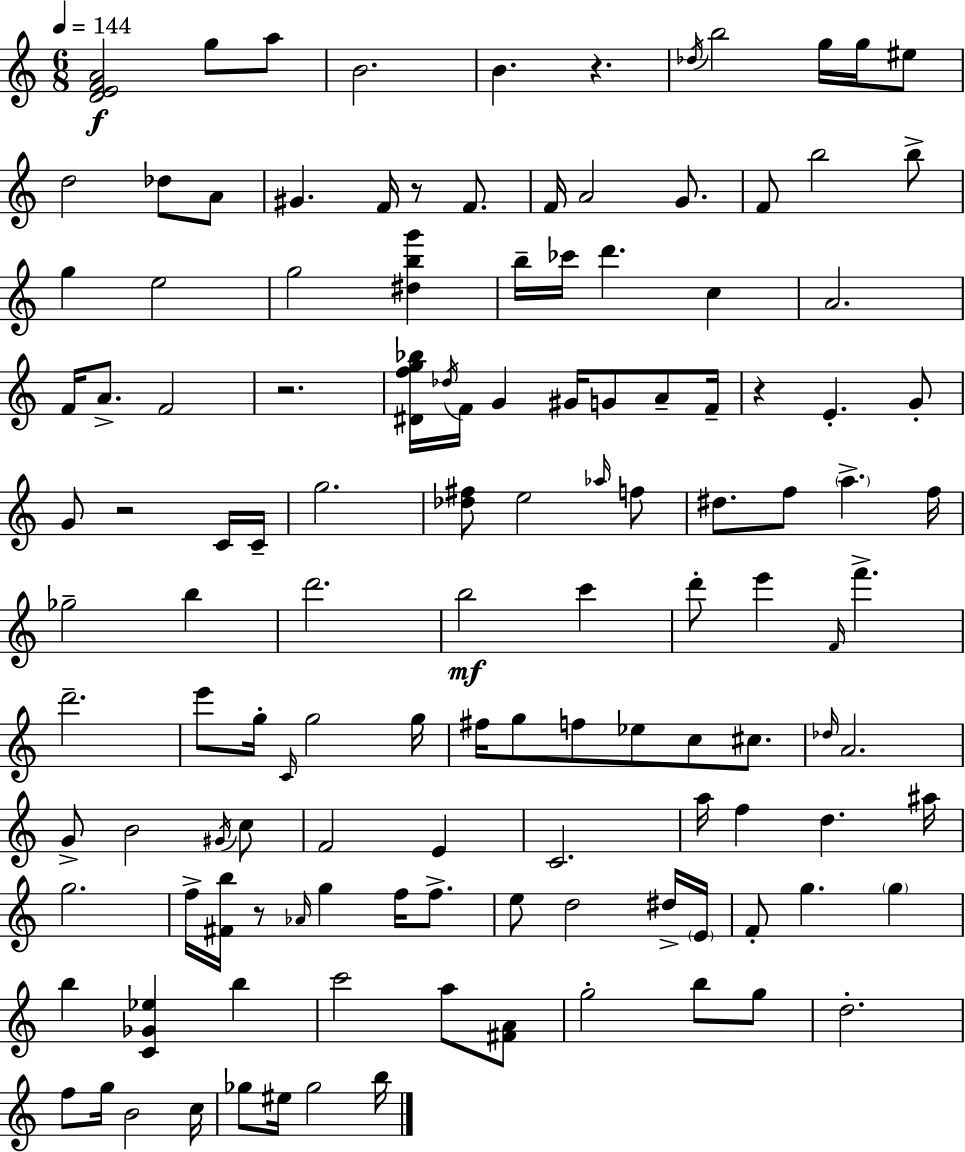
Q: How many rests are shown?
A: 6